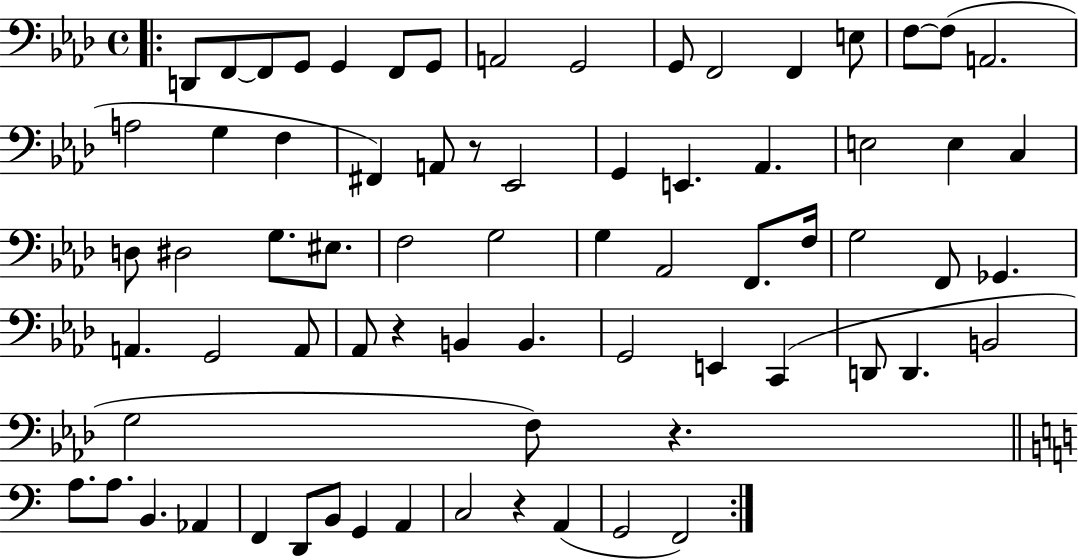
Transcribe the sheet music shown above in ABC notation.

X:1
T:
M:C
L:1/8
K:Ab clef=bass
|: =D,, F,,- F,, G,, G,,2 F,, G,, | =A,,4 G,,4 | G,, F,,4 F,,2 =E, | F,- (F, =A,,6 |
=A,4 G,2 F,2 | ^F,,2) =A,, z E,,4 | G,,2 =E,,3 A,,3 | =E,4 =E,2 C,2 |
=D, ^D,4 G,3/2 ^E,3/2 | F,4 G,4 | G,2 A,,4 F,,3/2 F,/2 | G,4 F,, _G,,3 |
=A,,3 G,,4 =A,, | A,, z2 =B,,2 =B,,3 | G,,4 =E,,2 (C,,2 | =D,, =D,,3 =B,,4 |
G,4 F,) z3 ||
K:C clef=bass
A,3/2 A,3/2 B,,3 _A,,2 | F,,2 D,, B,, G,,2 A,,2 | C,4 z2 (A,,2 | G,,4 F,,4) :|